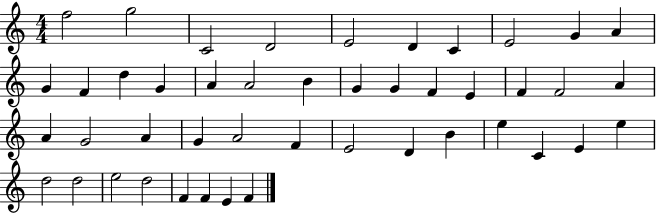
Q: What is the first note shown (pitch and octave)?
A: F5